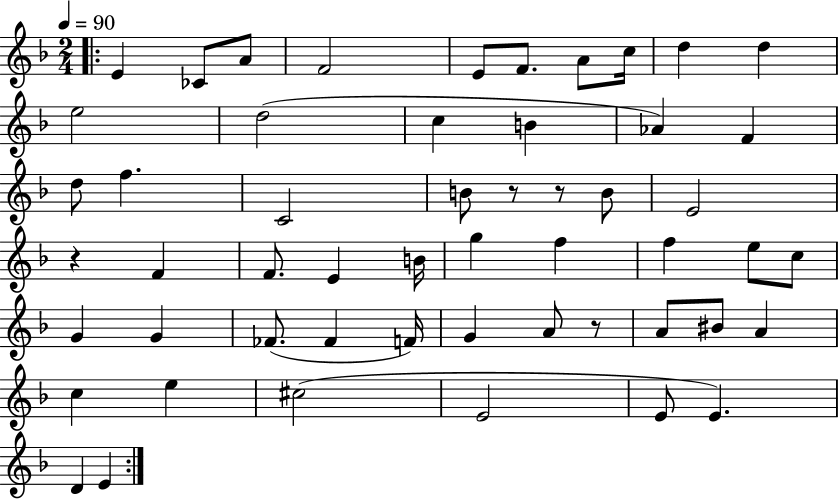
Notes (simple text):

E4/q Cb4/e A4/e F4/h E4/e F4/e. A4/e C5/s D5/q D5/q E5/h D5/h C5/q B4/q Ab4/q F4/q D5/e F5/q. C4/h B4/e R/e R/e B4/e E4/h R/q F4/q F4/e. E4/q B4/s G5/q F5/q F5/q E5/e C5/e G4/q G4/q Fb4/e. Fb4/q F4/s G4/q A4/e R/e A4/e B#4/e A4/q C5/q E5/q C#5/h E4/h E4/e E4/q. D4/q E4/q